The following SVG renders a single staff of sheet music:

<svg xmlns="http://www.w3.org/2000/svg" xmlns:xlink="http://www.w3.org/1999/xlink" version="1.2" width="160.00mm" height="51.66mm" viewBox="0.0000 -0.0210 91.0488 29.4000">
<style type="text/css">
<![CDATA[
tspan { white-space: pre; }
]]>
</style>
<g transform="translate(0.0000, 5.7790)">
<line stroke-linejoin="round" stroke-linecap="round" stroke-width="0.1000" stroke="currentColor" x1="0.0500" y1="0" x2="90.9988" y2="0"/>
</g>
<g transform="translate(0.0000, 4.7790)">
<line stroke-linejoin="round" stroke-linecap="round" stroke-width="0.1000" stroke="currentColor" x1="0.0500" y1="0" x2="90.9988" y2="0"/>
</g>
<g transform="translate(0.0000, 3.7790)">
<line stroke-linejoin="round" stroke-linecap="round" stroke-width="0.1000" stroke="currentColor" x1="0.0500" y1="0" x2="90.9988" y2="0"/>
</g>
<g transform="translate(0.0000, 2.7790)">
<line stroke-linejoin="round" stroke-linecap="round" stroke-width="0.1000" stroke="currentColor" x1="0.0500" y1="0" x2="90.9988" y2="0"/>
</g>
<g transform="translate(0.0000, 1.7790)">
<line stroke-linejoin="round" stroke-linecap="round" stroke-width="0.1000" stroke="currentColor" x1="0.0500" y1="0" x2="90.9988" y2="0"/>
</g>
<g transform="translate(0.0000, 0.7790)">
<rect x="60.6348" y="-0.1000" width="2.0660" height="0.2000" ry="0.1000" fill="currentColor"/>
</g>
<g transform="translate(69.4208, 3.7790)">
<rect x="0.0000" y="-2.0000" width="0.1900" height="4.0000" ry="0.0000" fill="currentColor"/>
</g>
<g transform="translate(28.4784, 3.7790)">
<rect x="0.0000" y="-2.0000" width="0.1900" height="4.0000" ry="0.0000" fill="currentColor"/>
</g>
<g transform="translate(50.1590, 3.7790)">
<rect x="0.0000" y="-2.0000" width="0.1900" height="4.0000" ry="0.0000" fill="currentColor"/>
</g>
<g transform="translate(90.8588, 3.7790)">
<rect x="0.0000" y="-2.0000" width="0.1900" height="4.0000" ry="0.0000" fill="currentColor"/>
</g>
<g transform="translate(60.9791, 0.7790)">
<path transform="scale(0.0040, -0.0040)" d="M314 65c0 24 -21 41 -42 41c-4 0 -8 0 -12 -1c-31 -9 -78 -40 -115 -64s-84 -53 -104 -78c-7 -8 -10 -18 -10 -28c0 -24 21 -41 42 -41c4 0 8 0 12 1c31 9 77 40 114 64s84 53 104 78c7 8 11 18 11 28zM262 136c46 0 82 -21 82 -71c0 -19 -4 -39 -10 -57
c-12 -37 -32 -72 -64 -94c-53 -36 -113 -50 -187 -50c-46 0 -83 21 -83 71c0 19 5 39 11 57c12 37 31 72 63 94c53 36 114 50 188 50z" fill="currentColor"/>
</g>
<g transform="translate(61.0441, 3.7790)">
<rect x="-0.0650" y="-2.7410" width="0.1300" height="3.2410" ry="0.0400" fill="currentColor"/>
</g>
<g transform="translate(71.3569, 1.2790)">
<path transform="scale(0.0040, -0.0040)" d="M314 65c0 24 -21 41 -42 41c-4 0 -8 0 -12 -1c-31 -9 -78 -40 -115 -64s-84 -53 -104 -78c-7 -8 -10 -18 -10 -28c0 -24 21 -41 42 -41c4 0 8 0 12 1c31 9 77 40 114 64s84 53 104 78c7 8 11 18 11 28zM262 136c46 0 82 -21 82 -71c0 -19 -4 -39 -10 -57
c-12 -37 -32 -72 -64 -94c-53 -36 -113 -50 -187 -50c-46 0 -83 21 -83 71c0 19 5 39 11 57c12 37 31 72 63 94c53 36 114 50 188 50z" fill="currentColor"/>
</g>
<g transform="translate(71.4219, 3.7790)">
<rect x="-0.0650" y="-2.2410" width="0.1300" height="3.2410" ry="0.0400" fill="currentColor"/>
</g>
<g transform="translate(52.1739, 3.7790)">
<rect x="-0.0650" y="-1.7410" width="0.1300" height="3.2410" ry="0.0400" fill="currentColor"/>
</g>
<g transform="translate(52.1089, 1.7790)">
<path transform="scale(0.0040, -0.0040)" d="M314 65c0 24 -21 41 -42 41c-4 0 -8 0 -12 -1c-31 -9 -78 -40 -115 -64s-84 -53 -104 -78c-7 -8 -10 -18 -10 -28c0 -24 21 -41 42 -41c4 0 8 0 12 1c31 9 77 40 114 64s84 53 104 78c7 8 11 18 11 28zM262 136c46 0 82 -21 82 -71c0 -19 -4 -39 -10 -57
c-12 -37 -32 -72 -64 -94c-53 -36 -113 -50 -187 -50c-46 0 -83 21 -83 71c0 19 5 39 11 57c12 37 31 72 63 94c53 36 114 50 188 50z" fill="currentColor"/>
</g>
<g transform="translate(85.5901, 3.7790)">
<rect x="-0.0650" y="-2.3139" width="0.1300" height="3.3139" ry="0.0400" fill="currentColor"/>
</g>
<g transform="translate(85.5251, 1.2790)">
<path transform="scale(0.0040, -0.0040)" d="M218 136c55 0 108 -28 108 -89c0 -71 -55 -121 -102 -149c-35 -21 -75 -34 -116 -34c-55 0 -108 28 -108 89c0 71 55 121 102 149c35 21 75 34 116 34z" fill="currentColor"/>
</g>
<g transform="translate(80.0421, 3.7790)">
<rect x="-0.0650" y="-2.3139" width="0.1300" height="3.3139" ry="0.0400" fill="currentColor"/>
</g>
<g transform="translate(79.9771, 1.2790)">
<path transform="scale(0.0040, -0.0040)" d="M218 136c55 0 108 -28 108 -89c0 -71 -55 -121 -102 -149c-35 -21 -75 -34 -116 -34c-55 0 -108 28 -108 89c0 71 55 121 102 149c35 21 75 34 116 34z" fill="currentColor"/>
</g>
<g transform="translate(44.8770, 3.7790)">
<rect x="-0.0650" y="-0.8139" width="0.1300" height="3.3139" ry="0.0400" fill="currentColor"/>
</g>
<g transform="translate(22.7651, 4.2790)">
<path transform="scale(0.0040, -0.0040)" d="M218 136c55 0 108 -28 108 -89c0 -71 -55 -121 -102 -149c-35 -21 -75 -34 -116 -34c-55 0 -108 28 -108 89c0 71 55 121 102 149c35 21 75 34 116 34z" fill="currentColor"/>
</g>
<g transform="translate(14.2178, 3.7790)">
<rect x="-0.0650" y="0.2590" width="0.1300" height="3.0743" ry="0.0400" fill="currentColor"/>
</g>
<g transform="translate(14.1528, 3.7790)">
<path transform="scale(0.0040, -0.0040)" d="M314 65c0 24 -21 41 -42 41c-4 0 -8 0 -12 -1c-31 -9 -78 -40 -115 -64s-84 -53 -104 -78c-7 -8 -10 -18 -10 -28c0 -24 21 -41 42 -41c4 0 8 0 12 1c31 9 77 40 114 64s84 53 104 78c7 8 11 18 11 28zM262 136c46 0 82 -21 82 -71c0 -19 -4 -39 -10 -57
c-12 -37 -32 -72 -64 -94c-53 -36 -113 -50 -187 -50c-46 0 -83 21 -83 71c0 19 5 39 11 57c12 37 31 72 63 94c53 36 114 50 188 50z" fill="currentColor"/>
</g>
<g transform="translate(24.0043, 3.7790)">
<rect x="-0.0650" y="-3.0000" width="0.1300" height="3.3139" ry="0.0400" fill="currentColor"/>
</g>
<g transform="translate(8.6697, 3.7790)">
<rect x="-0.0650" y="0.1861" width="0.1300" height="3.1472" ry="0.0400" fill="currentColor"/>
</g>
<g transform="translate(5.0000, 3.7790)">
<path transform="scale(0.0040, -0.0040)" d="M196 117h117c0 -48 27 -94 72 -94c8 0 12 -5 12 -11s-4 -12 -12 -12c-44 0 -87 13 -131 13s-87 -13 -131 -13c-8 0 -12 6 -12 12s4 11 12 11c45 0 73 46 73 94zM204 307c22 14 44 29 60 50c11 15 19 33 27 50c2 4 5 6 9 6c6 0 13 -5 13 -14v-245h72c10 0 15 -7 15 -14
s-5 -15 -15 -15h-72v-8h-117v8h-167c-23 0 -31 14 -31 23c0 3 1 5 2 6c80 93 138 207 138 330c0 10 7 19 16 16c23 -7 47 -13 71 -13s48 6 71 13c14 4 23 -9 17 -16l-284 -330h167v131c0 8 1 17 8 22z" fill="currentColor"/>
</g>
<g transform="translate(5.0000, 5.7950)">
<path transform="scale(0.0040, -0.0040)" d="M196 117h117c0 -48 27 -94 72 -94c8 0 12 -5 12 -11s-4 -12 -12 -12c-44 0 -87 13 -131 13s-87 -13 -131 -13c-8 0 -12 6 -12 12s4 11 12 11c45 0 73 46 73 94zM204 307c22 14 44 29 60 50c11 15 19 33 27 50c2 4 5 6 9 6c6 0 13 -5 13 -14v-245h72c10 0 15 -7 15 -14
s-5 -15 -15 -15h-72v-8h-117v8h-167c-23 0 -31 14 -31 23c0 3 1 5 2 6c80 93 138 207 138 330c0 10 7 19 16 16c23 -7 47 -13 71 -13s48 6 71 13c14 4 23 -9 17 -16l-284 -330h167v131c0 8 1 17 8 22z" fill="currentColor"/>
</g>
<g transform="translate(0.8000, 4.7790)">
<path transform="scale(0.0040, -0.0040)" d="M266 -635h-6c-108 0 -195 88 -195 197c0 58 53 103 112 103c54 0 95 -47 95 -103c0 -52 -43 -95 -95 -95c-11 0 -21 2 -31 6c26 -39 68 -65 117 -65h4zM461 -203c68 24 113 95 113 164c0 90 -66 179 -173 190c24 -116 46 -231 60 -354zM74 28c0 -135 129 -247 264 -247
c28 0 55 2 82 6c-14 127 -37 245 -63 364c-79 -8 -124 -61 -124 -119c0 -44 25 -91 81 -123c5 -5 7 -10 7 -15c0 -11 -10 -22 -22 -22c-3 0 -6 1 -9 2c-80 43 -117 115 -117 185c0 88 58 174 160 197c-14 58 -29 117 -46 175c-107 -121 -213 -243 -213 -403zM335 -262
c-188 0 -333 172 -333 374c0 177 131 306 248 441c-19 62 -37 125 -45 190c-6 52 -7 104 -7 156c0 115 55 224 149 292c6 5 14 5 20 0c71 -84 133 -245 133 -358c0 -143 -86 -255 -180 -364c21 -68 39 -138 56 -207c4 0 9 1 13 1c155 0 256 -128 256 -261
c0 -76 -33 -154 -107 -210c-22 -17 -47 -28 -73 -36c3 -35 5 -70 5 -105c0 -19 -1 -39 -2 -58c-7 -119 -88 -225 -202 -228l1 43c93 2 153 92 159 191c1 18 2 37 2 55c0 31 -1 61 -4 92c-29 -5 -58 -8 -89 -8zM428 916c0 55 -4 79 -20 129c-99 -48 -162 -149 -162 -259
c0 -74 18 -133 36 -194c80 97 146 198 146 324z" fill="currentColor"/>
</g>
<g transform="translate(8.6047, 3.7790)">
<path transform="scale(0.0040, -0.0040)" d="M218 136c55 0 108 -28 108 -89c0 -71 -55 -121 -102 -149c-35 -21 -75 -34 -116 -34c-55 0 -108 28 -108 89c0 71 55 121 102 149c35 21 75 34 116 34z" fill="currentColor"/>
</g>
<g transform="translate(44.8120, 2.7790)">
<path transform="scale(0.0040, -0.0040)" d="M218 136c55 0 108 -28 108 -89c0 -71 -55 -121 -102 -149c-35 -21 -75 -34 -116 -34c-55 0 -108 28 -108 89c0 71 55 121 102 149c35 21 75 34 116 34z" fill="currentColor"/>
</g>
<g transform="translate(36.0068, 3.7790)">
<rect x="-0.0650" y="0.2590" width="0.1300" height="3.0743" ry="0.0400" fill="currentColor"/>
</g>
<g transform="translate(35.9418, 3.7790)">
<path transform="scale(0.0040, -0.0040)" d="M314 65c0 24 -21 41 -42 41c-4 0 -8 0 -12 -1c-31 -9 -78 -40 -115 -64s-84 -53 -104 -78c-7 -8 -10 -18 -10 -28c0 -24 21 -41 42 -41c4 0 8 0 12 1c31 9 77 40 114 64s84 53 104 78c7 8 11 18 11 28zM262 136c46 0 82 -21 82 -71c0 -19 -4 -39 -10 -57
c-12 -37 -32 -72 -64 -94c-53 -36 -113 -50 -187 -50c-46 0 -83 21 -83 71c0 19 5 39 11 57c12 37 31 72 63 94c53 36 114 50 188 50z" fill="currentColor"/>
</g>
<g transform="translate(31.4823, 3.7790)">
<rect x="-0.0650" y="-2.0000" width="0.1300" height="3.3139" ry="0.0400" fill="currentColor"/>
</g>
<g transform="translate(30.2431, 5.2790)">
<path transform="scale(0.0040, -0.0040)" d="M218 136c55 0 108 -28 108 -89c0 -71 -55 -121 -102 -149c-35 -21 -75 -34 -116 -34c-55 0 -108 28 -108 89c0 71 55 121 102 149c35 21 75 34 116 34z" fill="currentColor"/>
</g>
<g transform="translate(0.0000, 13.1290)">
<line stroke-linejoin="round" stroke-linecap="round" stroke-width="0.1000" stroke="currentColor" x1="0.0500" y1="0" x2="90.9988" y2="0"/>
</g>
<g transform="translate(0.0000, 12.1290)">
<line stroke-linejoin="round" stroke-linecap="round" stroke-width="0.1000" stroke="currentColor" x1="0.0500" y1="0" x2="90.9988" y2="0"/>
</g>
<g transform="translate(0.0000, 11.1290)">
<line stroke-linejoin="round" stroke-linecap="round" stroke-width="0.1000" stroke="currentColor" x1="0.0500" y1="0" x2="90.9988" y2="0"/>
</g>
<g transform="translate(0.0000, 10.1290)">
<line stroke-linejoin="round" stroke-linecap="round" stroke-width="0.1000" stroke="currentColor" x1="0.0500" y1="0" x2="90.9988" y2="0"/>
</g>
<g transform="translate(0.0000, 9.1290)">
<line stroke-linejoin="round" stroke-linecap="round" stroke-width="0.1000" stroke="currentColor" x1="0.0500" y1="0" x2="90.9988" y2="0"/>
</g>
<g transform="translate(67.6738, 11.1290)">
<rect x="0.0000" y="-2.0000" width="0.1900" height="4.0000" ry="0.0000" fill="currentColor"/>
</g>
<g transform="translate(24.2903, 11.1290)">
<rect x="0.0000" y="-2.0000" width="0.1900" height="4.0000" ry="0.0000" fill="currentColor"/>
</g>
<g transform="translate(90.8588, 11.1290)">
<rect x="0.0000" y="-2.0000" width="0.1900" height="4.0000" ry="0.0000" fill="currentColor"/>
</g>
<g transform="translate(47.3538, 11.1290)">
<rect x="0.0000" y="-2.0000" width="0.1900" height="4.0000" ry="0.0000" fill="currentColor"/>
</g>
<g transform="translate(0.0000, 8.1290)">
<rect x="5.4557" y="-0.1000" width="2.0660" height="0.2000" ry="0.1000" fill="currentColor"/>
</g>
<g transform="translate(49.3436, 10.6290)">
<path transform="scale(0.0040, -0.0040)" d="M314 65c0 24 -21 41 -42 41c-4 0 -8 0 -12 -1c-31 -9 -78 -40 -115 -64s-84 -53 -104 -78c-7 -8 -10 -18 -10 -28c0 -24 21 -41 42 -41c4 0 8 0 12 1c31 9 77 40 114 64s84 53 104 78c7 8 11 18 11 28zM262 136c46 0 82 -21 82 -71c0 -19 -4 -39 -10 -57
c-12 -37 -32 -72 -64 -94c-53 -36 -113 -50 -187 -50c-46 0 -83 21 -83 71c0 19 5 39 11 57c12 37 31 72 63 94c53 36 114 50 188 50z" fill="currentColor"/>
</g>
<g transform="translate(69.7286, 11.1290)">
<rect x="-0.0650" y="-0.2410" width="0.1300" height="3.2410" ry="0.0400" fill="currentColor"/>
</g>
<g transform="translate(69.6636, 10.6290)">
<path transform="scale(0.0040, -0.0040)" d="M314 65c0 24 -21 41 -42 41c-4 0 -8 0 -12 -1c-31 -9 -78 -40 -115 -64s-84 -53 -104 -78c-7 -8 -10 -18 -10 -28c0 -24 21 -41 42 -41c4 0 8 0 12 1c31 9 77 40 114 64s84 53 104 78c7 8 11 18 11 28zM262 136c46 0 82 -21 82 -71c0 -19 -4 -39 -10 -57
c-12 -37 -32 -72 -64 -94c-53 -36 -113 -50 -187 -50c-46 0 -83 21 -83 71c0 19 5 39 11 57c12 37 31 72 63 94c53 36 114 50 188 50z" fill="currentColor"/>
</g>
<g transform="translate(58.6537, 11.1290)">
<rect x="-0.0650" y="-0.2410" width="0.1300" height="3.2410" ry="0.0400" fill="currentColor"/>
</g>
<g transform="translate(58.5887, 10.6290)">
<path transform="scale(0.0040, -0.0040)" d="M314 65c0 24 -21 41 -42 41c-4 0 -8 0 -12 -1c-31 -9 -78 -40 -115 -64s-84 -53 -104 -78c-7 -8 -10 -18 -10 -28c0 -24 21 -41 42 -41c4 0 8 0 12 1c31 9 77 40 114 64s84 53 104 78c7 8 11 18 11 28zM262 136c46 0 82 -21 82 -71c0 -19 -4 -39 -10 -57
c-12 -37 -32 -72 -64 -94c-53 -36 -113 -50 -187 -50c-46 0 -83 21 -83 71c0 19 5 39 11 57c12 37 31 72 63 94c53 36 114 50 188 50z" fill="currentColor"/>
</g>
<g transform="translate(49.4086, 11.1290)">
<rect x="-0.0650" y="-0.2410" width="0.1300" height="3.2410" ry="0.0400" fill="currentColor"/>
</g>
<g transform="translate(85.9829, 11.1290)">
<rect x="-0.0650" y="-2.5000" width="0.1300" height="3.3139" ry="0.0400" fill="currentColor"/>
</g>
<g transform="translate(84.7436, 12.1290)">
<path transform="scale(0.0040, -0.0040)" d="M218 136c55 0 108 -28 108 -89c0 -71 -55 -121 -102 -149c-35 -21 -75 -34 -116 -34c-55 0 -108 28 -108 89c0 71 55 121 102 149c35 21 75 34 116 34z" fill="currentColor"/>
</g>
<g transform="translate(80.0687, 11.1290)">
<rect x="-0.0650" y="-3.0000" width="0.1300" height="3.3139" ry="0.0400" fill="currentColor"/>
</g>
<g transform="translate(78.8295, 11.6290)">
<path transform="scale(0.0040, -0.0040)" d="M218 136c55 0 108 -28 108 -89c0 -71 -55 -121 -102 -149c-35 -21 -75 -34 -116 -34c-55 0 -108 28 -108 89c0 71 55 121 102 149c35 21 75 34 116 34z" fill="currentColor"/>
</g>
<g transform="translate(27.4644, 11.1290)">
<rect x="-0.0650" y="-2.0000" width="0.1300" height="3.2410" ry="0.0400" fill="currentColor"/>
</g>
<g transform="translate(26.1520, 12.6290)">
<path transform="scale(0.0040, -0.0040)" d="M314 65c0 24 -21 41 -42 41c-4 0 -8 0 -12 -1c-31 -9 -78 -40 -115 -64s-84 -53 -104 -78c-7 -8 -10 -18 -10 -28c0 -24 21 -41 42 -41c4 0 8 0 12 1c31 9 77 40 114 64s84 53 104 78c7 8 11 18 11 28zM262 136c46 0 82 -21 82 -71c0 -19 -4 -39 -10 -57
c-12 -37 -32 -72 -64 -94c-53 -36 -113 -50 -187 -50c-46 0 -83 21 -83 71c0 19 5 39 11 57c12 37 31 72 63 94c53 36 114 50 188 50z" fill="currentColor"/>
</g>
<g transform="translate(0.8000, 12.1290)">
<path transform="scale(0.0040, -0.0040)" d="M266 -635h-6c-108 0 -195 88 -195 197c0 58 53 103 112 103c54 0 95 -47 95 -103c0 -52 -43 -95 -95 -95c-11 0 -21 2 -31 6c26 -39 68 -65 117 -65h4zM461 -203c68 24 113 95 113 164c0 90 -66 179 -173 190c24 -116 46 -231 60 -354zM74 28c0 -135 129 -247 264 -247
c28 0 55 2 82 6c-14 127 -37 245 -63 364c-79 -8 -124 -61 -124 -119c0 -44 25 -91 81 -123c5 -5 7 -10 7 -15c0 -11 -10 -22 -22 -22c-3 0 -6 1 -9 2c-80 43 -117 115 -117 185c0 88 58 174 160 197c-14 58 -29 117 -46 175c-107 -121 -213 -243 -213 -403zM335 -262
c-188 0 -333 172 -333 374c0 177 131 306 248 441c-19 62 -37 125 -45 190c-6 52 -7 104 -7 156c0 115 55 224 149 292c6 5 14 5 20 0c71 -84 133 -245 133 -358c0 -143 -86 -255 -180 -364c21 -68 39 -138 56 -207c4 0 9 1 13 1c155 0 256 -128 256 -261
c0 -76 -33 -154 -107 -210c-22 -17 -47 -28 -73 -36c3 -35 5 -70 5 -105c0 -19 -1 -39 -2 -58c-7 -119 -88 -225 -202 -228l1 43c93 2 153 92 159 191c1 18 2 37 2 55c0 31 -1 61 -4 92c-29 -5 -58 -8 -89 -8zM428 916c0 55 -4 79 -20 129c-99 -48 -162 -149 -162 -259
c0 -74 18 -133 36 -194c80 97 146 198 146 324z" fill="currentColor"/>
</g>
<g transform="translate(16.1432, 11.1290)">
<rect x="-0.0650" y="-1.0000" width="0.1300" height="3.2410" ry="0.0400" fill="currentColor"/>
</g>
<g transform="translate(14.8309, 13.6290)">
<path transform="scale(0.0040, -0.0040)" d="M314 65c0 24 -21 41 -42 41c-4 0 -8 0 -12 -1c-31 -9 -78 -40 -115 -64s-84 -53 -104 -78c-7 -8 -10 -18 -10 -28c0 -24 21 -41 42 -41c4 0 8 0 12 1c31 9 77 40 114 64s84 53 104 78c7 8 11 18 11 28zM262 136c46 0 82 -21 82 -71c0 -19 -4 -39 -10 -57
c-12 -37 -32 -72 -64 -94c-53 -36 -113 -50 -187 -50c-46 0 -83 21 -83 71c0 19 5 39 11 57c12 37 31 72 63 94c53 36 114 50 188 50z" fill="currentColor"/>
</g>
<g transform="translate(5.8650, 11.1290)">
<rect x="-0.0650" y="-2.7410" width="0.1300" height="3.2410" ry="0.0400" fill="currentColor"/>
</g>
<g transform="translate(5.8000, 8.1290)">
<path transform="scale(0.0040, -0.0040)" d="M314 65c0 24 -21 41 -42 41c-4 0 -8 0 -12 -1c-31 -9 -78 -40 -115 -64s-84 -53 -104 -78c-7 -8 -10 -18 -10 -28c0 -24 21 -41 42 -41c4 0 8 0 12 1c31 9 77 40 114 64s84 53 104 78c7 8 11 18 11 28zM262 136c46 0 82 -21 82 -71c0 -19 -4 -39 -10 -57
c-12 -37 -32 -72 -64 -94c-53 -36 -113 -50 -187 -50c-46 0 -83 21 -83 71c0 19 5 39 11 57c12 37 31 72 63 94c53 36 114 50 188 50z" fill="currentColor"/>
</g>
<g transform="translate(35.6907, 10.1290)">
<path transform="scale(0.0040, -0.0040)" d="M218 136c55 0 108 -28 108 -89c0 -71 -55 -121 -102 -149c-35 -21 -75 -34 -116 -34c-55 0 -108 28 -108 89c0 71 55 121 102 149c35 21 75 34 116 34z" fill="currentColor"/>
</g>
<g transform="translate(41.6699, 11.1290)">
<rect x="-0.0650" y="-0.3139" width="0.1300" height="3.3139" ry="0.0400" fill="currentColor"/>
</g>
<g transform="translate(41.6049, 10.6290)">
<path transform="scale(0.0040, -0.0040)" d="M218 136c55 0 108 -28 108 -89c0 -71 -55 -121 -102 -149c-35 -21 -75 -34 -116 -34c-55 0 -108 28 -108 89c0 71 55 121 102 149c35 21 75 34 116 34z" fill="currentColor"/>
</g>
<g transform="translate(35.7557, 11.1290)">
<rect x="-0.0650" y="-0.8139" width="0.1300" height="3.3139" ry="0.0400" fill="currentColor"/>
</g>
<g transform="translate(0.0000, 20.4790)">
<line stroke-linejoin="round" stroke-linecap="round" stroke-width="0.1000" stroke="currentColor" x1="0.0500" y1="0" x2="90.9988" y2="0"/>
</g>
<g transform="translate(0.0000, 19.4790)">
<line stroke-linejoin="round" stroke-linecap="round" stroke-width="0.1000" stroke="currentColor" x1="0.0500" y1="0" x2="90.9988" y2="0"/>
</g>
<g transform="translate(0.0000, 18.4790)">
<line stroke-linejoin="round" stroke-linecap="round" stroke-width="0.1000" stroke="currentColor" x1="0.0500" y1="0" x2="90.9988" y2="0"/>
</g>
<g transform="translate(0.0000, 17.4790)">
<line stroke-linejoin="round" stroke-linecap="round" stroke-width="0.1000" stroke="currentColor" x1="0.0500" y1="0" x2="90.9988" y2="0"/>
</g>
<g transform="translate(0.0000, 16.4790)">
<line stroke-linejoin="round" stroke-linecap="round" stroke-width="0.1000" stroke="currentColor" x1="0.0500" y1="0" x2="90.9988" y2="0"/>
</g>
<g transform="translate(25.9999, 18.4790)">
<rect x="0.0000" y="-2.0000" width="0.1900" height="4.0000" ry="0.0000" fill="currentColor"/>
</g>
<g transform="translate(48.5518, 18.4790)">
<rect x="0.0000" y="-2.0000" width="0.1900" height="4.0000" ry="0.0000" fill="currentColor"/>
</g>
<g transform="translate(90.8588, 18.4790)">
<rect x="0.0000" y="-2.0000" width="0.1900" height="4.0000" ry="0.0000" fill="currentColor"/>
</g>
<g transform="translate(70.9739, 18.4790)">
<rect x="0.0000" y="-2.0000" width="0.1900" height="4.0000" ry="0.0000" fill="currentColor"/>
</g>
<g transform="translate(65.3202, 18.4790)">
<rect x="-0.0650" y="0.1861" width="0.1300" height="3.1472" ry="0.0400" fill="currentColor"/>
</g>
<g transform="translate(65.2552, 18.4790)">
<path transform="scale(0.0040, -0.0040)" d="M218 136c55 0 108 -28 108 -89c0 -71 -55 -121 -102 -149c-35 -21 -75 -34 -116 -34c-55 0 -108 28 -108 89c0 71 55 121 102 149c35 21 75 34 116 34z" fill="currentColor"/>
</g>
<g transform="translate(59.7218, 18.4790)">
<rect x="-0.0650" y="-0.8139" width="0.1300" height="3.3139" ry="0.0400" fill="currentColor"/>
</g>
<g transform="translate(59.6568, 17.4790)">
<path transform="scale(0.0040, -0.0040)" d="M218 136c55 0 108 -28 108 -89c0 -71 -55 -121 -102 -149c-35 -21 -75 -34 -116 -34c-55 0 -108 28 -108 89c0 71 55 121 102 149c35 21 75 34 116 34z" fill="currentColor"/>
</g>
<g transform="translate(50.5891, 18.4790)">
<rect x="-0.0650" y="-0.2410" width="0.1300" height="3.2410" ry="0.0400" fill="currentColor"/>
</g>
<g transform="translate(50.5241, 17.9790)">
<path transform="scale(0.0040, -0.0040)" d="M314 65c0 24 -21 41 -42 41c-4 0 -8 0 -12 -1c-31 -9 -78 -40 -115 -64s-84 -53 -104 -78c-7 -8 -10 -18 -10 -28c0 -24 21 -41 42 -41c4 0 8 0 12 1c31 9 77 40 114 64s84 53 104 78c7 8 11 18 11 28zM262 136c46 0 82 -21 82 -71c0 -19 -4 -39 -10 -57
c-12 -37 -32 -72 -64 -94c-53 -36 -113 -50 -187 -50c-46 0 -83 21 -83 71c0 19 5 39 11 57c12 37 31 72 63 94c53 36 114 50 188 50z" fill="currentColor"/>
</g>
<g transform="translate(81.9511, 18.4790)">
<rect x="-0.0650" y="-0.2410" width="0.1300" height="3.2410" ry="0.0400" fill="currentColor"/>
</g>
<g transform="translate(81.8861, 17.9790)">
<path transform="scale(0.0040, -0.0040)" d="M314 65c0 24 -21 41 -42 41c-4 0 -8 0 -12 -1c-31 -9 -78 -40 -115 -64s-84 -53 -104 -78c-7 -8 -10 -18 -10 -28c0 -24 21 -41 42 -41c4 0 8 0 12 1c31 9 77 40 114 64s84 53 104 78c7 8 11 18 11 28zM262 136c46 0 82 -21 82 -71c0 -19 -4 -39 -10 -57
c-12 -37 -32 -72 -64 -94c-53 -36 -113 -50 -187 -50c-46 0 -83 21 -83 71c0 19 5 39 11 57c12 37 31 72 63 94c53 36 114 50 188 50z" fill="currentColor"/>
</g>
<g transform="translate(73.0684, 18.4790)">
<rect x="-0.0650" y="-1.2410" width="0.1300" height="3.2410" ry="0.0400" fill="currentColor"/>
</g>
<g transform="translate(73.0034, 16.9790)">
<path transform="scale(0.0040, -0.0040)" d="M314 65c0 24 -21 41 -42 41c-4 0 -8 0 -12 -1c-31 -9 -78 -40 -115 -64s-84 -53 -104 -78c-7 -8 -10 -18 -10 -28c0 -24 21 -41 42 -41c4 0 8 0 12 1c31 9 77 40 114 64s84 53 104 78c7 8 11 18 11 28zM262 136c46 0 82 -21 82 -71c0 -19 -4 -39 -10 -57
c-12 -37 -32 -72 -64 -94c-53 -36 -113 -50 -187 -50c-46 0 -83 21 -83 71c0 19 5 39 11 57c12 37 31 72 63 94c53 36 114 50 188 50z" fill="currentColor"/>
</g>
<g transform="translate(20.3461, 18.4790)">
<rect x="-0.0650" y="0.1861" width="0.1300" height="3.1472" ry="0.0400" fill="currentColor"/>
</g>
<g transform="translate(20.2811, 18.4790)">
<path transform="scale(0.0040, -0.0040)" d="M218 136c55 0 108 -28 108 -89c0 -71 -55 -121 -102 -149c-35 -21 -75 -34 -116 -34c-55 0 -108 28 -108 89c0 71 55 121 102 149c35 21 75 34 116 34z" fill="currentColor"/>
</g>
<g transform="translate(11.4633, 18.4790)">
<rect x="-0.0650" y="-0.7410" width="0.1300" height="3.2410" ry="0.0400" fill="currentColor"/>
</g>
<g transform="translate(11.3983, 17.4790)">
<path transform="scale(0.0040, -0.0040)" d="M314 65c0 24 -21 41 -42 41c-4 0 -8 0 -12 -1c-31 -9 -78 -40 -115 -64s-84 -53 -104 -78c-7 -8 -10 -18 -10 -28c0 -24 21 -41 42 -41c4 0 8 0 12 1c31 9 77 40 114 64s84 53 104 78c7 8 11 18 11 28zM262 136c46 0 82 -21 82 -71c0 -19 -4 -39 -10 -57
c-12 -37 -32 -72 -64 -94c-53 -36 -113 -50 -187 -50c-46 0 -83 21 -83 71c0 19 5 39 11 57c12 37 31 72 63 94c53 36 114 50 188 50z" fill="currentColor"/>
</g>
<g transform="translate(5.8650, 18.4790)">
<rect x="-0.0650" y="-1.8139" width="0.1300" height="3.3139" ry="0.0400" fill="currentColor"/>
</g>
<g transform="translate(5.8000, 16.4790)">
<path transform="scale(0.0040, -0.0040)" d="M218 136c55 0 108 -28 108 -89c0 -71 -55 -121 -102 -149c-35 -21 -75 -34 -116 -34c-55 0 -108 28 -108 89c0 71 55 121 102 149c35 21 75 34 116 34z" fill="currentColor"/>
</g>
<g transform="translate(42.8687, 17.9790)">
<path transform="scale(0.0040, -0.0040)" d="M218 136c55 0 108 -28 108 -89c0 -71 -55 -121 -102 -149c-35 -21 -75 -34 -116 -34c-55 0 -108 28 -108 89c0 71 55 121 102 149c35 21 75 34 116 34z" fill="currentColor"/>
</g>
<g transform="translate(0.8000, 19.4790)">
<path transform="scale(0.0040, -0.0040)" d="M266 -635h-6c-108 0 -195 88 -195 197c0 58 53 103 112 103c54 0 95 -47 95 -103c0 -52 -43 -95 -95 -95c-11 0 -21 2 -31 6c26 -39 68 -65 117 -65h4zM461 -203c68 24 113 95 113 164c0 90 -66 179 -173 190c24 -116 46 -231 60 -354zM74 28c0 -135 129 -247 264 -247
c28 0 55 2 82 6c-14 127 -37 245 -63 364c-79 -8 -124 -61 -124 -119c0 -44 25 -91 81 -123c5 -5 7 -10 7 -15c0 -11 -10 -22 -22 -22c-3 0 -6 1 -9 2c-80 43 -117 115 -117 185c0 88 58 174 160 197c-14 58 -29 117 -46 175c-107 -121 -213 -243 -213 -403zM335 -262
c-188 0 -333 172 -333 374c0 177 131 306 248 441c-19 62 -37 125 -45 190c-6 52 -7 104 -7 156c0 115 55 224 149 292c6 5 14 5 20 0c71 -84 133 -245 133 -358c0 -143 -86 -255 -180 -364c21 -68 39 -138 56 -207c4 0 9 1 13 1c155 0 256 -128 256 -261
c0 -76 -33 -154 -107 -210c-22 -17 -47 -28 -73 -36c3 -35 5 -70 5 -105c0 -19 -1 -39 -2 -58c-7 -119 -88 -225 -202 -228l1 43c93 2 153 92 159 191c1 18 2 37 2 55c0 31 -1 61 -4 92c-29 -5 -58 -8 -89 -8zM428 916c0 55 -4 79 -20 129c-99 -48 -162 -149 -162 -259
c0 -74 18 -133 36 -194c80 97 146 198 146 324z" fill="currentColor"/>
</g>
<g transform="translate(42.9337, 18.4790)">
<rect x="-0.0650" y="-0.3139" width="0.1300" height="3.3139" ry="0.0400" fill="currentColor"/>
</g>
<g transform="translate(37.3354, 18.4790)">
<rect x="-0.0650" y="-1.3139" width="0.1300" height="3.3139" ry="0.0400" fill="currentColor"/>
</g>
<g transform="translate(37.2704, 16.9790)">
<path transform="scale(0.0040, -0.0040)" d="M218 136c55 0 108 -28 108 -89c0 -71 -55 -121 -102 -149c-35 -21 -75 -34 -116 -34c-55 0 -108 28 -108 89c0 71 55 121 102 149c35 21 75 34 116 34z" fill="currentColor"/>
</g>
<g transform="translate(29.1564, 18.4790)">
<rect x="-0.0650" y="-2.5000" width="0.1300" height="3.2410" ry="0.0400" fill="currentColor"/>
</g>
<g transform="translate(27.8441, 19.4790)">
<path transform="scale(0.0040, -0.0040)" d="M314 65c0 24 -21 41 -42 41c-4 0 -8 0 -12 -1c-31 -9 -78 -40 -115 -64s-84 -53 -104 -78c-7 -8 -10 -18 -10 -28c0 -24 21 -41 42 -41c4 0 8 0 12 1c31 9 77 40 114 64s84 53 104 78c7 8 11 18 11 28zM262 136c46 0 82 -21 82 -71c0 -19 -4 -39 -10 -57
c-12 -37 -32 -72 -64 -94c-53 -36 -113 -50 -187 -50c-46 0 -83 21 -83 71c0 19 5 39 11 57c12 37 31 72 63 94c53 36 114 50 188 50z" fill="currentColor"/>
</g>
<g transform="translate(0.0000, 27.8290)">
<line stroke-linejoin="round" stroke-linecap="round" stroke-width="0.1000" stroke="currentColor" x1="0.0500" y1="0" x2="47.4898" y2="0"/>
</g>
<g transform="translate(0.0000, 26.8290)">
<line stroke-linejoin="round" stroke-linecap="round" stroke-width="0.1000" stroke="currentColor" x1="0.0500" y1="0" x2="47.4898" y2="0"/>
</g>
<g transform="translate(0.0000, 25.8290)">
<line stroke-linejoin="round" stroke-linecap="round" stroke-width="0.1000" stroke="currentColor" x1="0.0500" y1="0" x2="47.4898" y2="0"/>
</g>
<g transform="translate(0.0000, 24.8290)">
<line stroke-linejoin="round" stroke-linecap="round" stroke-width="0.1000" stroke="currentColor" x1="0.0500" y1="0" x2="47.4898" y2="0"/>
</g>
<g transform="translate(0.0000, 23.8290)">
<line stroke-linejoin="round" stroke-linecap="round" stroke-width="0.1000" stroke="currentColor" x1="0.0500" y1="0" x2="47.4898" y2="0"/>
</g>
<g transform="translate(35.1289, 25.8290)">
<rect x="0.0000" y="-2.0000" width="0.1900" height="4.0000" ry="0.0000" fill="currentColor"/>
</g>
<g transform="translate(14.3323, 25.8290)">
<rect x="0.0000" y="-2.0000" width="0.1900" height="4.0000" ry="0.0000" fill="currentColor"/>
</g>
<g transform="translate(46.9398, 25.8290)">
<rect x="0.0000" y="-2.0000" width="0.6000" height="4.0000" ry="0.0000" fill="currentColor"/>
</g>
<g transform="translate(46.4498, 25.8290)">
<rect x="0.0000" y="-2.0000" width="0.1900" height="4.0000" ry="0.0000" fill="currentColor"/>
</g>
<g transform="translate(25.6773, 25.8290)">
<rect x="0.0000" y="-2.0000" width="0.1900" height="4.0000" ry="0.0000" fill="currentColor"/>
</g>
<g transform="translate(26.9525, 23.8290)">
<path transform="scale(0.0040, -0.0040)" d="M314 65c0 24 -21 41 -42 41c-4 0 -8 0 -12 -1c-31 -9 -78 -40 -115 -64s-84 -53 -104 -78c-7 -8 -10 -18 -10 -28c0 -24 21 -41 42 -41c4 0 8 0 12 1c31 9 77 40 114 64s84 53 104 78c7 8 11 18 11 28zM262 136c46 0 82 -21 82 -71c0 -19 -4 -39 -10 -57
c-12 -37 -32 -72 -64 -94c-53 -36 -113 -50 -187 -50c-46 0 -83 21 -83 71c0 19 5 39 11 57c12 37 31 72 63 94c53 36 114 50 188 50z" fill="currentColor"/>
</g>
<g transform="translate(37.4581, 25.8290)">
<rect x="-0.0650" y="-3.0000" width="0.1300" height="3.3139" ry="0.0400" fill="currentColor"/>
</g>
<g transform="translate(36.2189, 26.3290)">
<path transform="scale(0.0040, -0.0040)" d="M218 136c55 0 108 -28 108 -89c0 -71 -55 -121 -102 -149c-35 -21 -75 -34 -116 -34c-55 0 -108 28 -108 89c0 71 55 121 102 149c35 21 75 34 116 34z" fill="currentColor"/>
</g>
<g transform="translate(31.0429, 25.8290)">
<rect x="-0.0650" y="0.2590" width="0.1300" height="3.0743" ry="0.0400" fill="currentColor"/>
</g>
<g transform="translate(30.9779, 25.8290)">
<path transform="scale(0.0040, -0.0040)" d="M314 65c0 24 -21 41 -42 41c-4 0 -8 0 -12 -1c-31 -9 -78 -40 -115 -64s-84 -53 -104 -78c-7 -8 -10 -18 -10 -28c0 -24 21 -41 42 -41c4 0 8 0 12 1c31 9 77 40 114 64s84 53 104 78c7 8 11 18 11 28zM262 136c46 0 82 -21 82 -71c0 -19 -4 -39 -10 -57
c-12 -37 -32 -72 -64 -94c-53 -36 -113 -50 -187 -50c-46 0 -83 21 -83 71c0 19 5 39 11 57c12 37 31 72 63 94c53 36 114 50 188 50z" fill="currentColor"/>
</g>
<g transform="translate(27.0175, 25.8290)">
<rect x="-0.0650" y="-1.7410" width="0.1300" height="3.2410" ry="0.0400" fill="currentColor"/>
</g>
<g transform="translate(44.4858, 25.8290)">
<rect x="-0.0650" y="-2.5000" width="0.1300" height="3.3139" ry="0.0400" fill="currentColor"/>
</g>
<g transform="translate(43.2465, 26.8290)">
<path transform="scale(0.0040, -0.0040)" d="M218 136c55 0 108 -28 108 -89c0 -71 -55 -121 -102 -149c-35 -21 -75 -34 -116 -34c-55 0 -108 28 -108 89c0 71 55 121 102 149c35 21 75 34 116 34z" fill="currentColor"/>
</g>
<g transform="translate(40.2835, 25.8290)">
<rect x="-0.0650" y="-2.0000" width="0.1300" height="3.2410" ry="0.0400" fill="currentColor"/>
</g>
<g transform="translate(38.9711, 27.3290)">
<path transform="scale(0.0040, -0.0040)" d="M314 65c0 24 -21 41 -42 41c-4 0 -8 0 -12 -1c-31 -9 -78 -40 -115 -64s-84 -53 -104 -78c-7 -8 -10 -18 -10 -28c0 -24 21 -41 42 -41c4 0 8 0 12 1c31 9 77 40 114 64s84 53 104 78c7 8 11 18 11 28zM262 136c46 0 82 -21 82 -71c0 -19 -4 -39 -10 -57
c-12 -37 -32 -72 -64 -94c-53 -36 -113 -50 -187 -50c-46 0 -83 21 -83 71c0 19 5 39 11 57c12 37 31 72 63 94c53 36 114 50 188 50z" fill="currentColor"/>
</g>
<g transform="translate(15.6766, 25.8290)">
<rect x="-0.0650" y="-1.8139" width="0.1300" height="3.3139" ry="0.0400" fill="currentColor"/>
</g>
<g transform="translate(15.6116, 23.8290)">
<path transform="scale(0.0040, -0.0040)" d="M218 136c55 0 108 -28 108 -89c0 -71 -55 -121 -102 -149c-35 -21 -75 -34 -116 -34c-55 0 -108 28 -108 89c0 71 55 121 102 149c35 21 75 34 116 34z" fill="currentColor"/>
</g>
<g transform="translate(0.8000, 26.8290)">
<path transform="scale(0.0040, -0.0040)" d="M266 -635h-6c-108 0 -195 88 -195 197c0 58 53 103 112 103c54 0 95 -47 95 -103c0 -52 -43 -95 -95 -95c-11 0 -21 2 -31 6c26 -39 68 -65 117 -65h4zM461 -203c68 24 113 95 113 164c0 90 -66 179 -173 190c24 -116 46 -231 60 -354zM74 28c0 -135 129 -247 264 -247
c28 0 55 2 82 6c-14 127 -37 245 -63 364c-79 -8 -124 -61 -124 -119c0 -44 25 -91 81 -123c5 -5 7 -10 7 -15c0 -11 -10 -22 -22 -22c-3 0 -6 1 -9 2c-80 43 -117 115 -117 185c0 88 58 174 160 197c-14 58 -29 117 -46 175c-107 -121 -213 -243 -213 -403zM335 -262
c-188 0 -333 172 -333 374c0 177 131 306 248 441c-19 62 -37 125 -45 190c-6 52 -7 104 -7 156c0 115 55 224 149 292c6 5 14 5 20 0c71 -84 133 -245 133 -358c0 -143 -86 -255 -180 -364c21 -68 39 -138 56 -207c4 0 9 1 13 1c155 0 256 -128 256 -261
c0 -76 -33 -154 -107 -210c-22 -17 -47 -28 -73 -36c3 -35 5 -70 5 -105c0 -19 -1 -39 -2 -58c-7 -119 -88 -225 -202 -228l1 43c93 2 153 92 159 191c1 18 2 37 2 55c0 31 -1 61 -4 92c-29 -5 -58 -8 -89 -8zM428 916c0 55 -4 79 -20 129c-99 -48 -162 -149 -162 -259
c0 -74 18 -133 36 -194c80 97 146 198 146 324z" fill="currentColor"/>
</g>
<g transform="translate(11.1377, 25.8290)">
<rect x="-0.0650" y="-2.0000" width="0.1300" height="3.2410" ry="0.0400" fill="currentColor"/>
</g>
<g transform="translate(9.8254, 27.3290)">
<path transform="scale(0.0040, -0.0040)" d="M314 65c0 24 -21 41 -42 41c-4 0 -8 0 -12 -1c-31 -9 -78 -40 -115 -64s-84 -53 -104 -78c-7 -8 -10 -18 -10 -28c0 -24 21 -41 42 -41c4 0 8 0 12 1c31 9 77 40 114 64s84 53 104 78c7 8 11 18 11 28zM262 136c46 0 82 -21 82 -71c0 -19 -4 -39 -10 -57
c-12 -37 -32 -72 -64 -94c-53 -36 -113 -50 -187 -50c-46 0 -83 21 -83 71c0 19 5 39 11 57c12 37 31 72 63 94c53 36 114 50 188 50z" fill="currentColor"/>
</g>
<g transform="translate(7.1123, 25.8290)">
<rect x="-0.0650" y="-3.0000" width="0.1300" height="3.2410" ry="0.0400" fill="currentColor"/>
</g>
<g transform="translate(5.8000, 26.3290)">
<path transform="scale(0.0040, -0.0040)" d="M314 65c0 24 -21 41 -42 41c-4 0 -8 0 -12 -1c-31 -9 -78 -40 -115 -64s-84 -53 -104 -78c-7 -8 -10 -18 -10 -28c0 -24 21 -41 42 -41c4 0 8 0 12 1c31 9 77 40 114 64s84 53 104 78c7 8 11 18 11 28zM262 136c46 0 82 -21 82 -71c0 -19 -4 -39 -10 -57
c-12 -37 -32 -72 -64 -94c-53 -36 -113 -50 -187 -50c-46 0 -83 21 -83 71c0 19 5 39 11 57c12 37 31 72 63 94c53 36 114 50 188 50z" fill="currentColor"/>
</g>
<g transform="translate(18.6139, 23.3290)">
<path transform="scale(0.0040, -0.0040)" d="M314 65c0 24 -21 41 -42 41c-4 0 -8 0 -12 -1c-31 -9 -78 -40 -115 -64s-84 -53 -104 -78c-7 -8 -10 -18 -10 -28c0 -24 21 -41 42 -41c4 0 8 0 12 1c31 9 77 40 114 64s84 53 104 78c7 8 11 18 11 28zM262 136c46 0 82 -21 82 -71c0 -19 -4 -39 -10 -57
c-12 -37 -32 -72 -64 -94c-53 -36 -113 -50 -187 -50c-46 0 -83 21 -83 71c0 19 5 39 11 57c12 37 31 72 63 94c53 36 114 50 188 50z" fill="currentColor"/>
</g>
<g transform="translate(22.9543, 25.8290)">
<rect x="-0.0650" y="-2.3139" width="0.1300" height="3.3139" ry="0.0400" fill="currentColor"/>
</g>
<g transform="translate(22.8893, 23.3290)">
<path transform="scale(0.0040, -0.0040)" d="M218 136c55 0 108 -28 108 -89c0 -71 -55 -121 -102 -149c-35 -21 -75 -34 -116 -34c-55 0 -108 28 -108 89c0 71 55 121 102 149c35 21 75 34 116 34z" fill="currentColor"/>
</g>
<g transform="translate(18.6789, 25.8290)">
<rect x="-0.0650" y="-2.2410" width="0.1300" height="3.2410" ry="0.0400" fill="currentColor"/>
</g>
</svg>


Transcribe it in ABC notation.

X:1
T:
M:4/4
L:1/8
K:C
B2 B4 A2 | F2 B4 d2 | f4 a4 | g4 g2 g2 |
a4 D4 | F4 d2 c2 | c4 c4 | c4 A2 G2 |
f2 d4 B2 | G4 e2 c2 | c4 d2 B2 | e4 c4 |
A4 F4 | f2 g4 g2 | f4 B4 | A2 F4 G2 |]